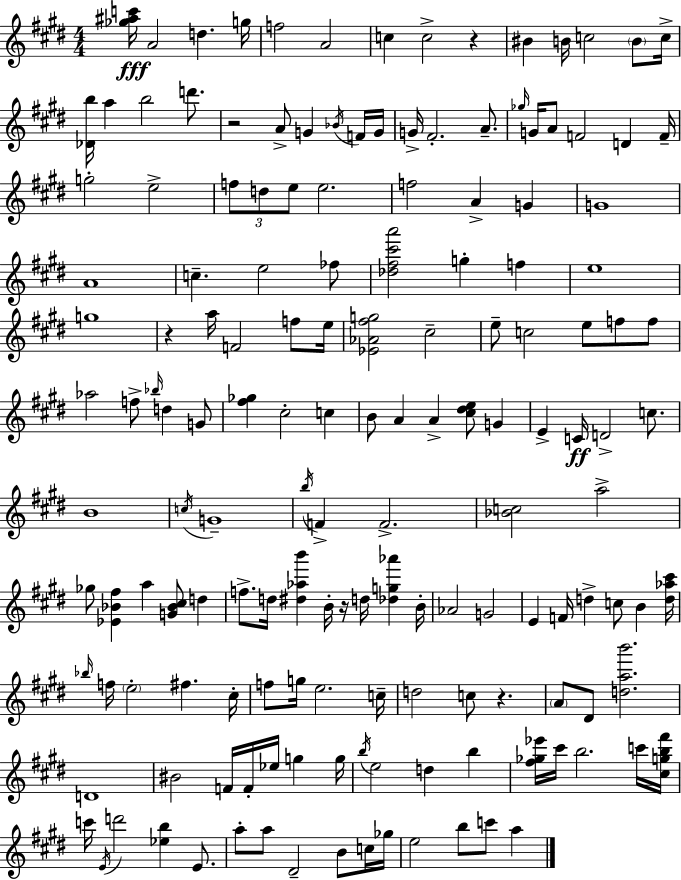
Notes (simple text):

[Gb5,A#5,C6]/s A4/h D5/q. G5/s F5/h A4/h C5/q C5/h R/q B#4/q B4/s C5/h B4/e C5/s [Db4,B5]/s A5/q B5/h D6/e. R/h A4/e G4/q {Bb4/s} F4/s G4/s G4/s F#4/h. A4/e. {Gb5/s} G4/s A4/e F4/h D4/q F4/s G5/h E5/h 3(F5/e D5/e E5/e) E5/h. F5/h A4/q G4/q G4/w A4/w C5/q. E5/h Fb5/e [Db5,F#5,C#6,A6]/h G5/q F5/q E5/w G5/w R/q A5/s F4/h F5/e E5/s [Eb4,Ab4,F#5,G5]/h C#5/h E5/e C5/h E5/e F5/e F5/e Ab5/h F5/e {Bb5/s} D5/q G4/e [F#5,Gb5]/q C#5/h C5/q B4/e A4/q A4/q [C#5,D#5,E5]/e G4/q E4/q C4/s D4/h C5/e. B4/w {C5/s} G4/w {B5/s} F4/q F4/h. [Bb4,C5]/h A5/h Gb5/e [Eb4,Bb4,F#5]/q A5/q [G4,Bb4,C#5]/e D5/q F5/e. D5/s [D#5,Ab5,B6]/q B4/s R/s D5/s [Db5,G5,Ab6]/q B4/s Ab4/h G4/h E4/q F4/s D5/q C5/e B4/q [D5,Ab5,C#6]/s {Bb5/s} F5/s E5/h F#5/q. C#5/s F5/e G5/s E5/h. C5/s D5/h C5/e R/q. A4/e D#4/e [D5,A5,B6]/h. D4/w B#4/h F4/s F4/s Eb5/s G5/q G5/s {B5/s} E5/h D5/q B5/q [F#5,Gb5,Eb6]/s C#6/s B5/h. C6/s [C#5,G5,B5,F#6]/s C6/s {E4/s} D6/h [Eb5,B5]/q E4/e. A5/e A5/e D#4/h B4/e C5/s Gb5/s E5/h B5/e C6/e A5/q